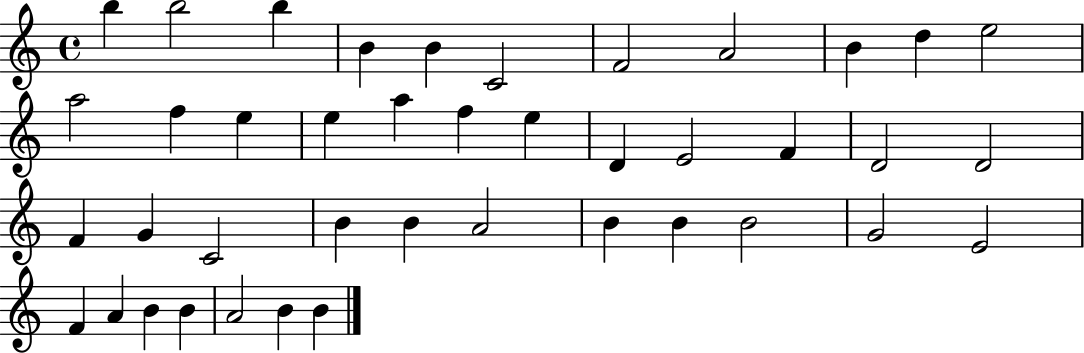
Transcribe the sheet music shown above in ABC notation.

X:1
T:
M:C
L:1/8
K:C
b2 b4 b2 | B2 B2 C4 | F4 A4 | B2 d2 e4 |
a4 f2 e2 | e2 a2 f2 e2 | D2 E4 F2 | D4 D4 |
F2 G2 C4 | B2 B2 A4 | B2 B2 B4 | G4 E4 |
F2 A2 B2 B2 | A4 B2 B2 |]